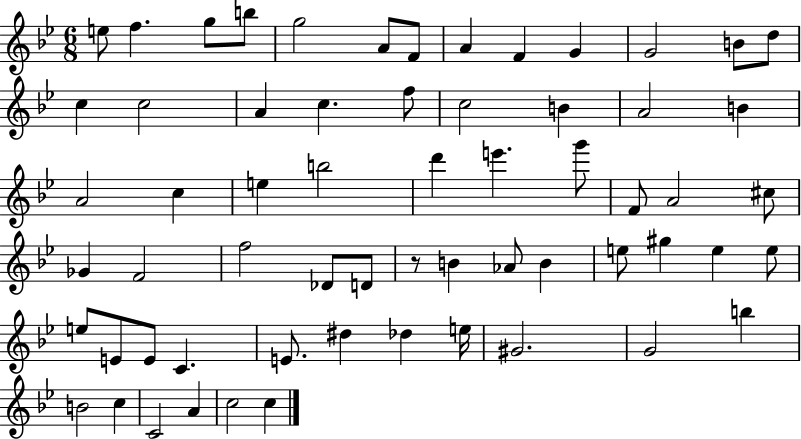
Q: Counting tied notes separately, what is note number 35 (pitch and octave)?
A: F5